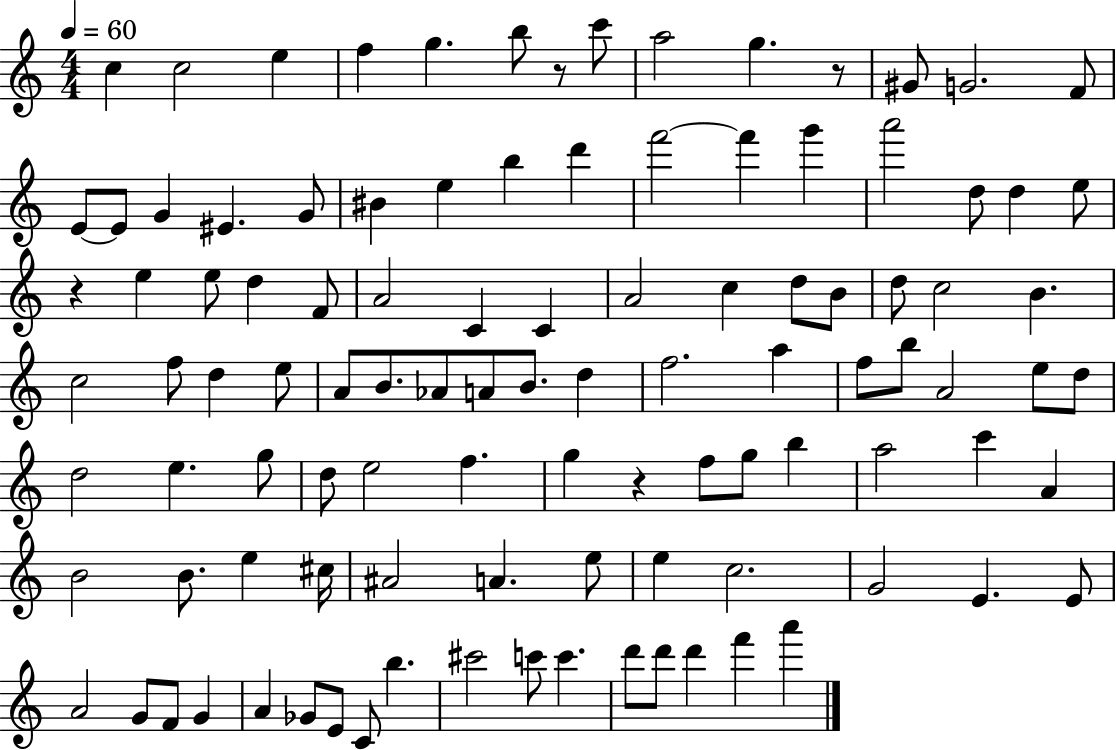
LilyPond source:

{
  \clef treble
  \numericTimeSignature
  \time 4/4
  \key c \major
  \tempo 4 = 60
  c''4 c''2 e''4 | f''4 g''4. b''8 r8 c'''8 | a''2 g''4. r8 | gis'8 g'2. f'8 | \break e'8~ e'8 g'4 eis'4. g'8 | bis'4 e''4 b''4 d'''4 | f'''2~ f'''4 g'''4 | a'''2 d''8 d''4 e''8 | \break r4 e''4 e''8 d''4 f'8 | a'2 c'4 c'4 | a'2 c''4 d''8 b'8 | d''8 c''2 b'4. | \break c''2 f''8 d''4 e''8 | a'8 b'8. aes'8 a'8 b'8. d''4 | f''2. a''4 | f''8 b''8 a'2 e''8 d''8 | \break d''2 e''4. g''8 | d''8 e''2 f''4. | g''4 r4 f''8 g''8 b''4 | a''2 c'''4 a'4 | \break b'2 b'8. e''4 cis''16 | ais'2 a'4. e''8 | e''4 c''2. | g'2 e'4. e'8 | \break a'2 g'8 f'8 g'4 | a'4 ges'8 e'8 c'8 b''4. | cis'''2 c'''8 c'''4. | d'''8 d'''8 d'''4 f'''4 a'''4 | \break \bar "|."
}